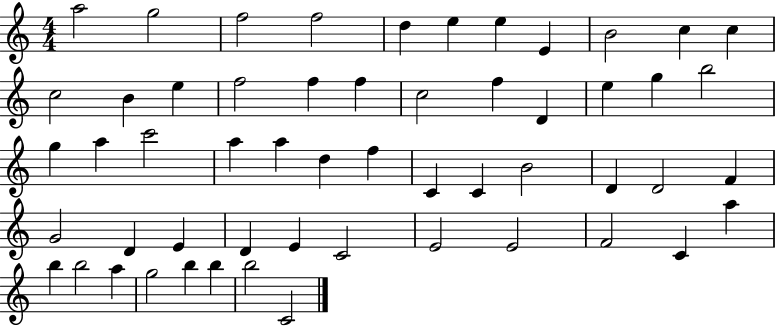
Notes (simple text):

A5/h G5/h F5/h F5/h D5/q E5/q E5/q E4/q B4/h C5/q C5/q C5/h B4/q E5/q F5/h F5/q F5/q C5/h F5/q D4/q E5/q G5/q B5/h G5/q A5/q C6/h A5/q A5/q D5/q F5/q C4/q C4/q B4/h D4/q D4/h F4/q G4/h D4/q E4/q D4/q E4/q C4/h E4/h E4/h F4/h C4/q A5/q B5/q B5/h A5/q G5/h B5/q B5/q B5/h C4/h